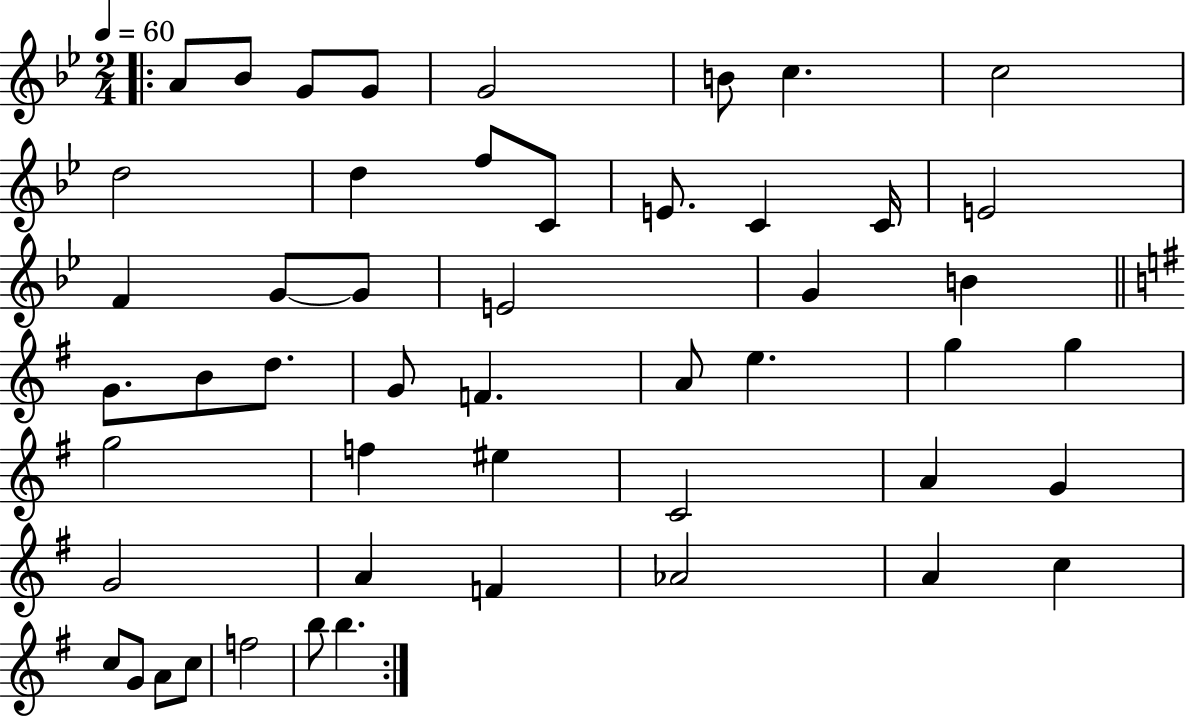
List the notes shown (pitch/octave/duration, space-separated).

A4/e Bb4/e G4/e G4/e G4/h B4/e C5/q. C5/h D5/h D5/q F5/e C4/e E4/e. C4/q C4/s E4/h F4/q G4/e G4/e E4/h G4/q B4/q G4/e. B4/e D5/e. G4/e F4/q. A4/e E5/q. G5/q G5/q G5/h F5/q E#5/q C4/h A4/q G4/q G4/h A4/q F4/q Ab4/h A4/q C5/q C5/e G4/e A4/e C5/e F5/h B5/e B5/q.